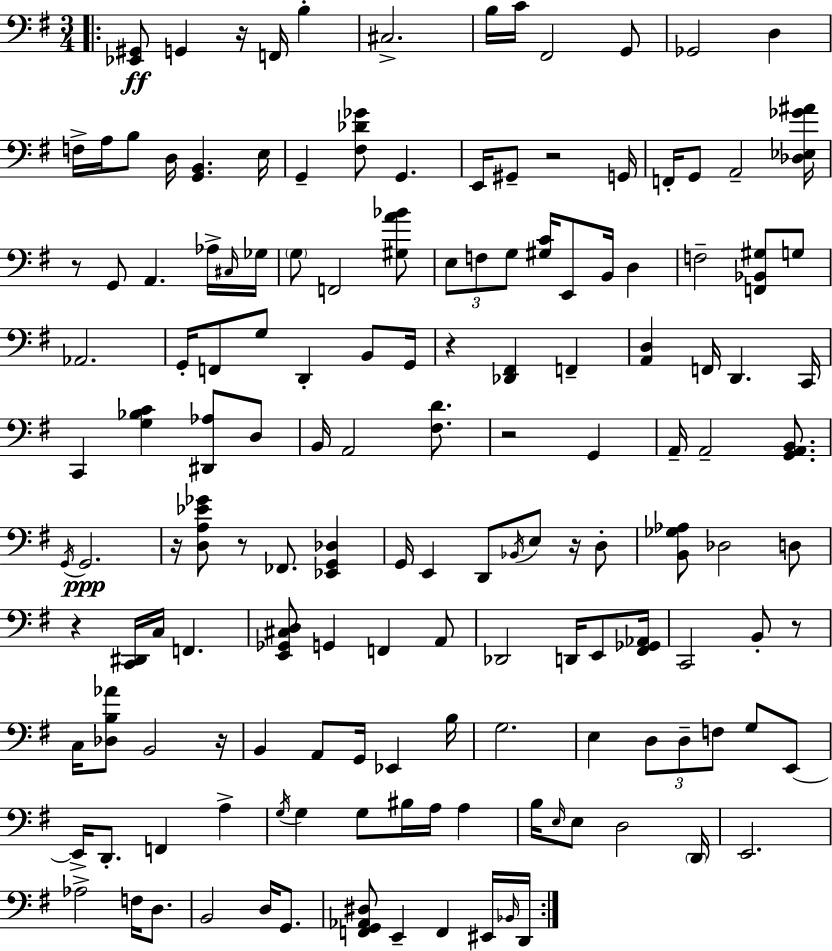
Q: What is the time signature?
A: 3/4